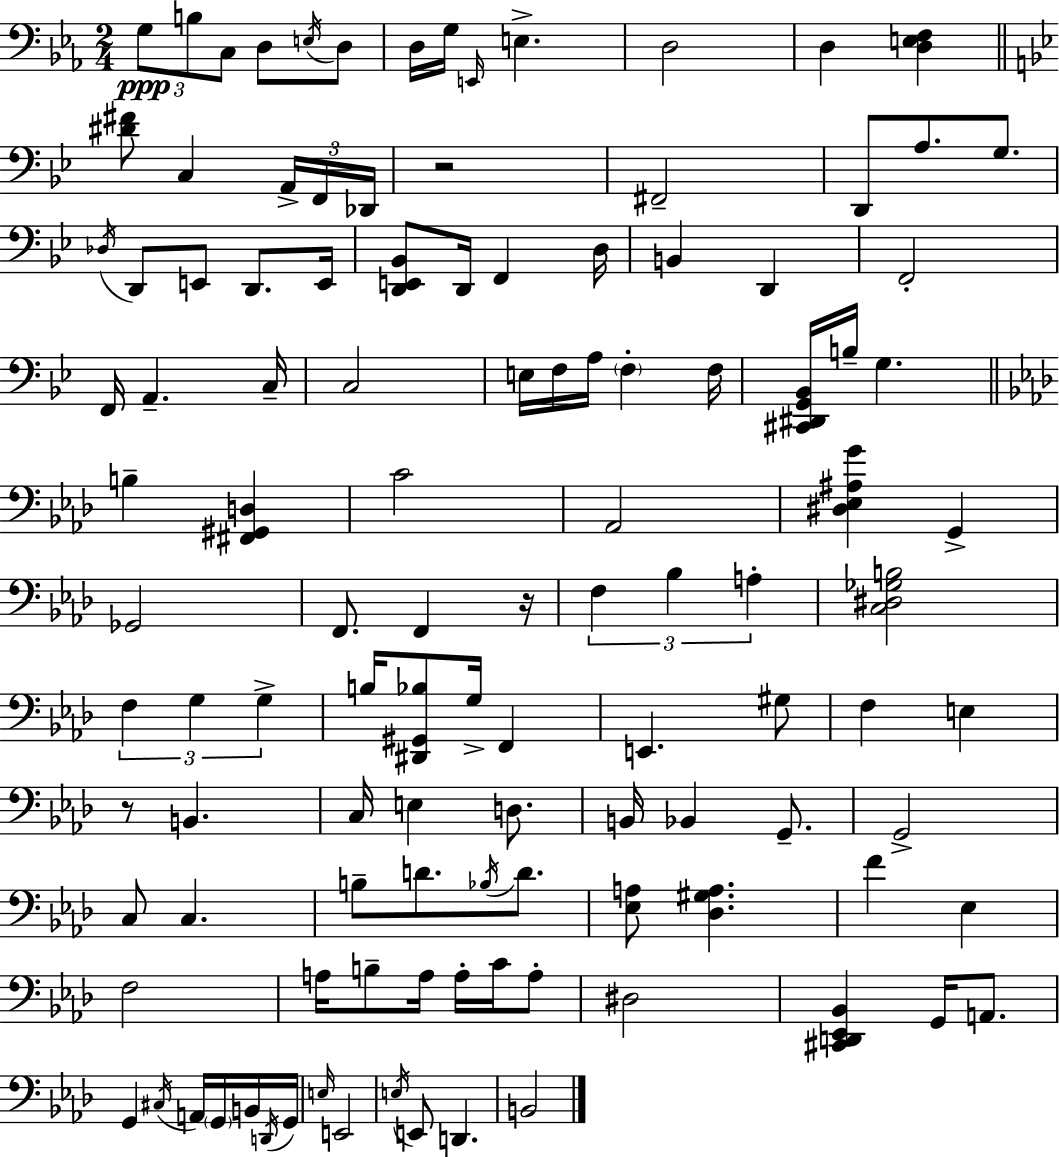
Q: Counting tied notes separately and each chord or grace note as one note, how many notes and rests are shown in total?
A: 115